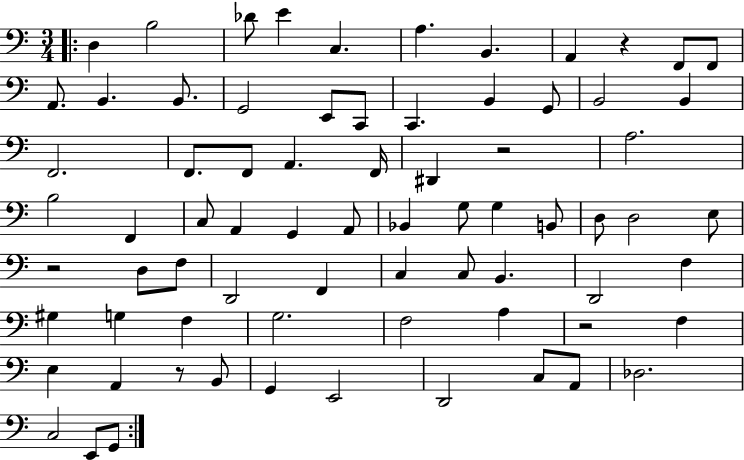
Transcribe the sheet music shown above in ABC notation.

X:1
T:
M:3/4
L:1/8
K:C clef=bass
|: D,2 B,4 | _D E2 C,3 | A,3 B,,3 | A,,2 z2 F,, F,, |
A,,3/2 B,,3 B,,3/2 | G,,4 E,, C,, | C,,3 B,,2 G,, | B,,4 B,,2 |
F,,6 | F,,3/2 F,, A,,3 F,,/2 | ^D,,2 z4 | A,6 |
B,4 F,,2 | C, A,,2 G,,2 A,, | _B,,2 G, G,2 =B,, | D, D,4 E, |
z4 D, F, | D,,4 F,,2 | C,2 C, B,,3 | D,,4 F,2 |
^G,2 =G,2 F,2 | G,6 | F,4 A,2 | z4 F,2 |
E,2 A,,2 z B,, | G,,2 E,,4 | D,,4 C, A,, | _D,6 |
C,4 E,, G,, :|